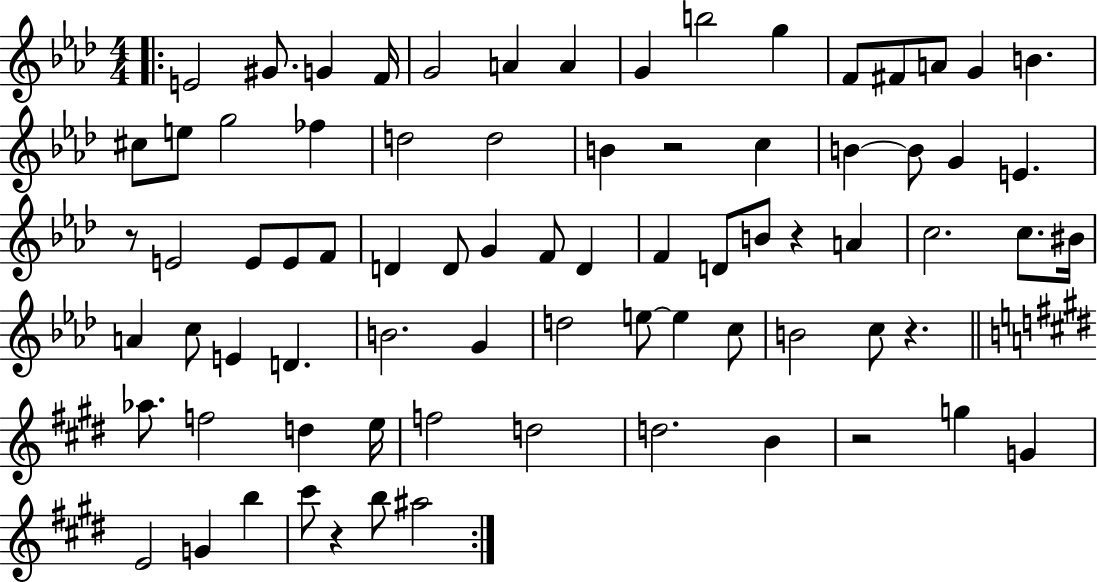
{
  \clef treble
  \numericTimeSignature
  \time 4/4
  \key aes \major
  \repeat volta 2 { \bar ".|:" e'2 gis'8. g'4 f'16 | g'2 a'4 a'4 | g'4 b''2 g''4 | f'8 fis'8 a'8 g'4 b'4. | \break cis''8 e''8 g''2 fes''4 | d''2 d''2 | b'4 r2 c''4 | b'4~ b'8 g'4 e'4. | \break r8 e'2 e'8 e'8 f'8 | d'4 d'8 g'4 f'8 d'4 | f'4 d'8 b'8 r4 a'4 | c''2. c''8. bis'16 | \break a'4 c''8 e'4 d'4. | b'2. g'4 | d''2 e''8~ e''4 c''8 | b'2 c''8 r4. | \break \bar "||" \break \key e \major aes''8. f''2 d''4 e''16 | f''2 d''2 | d''2. b'4 | r2 g''4 g'4 | \break e'2 g'4 b''4 | cis'''8 r4 b''8 ais''2 | }
}